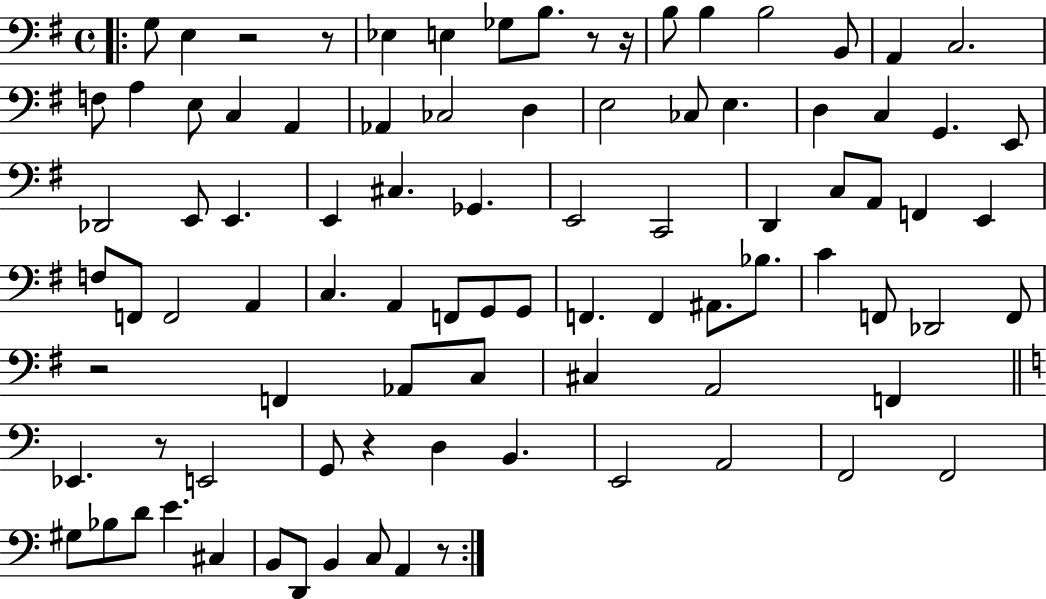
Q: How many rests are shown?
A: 8